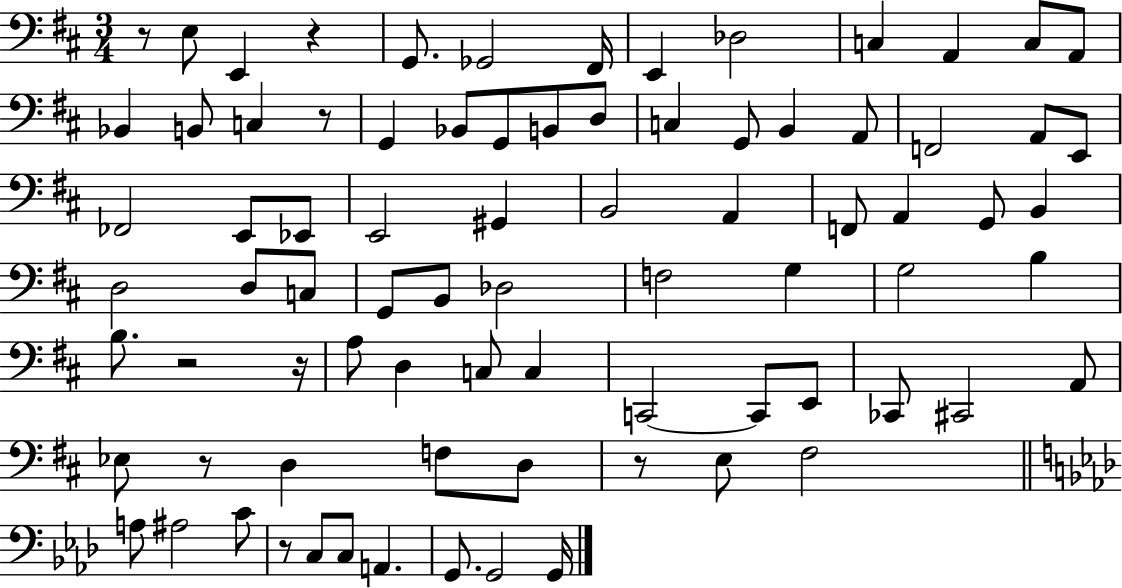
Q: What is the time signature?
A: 3/4